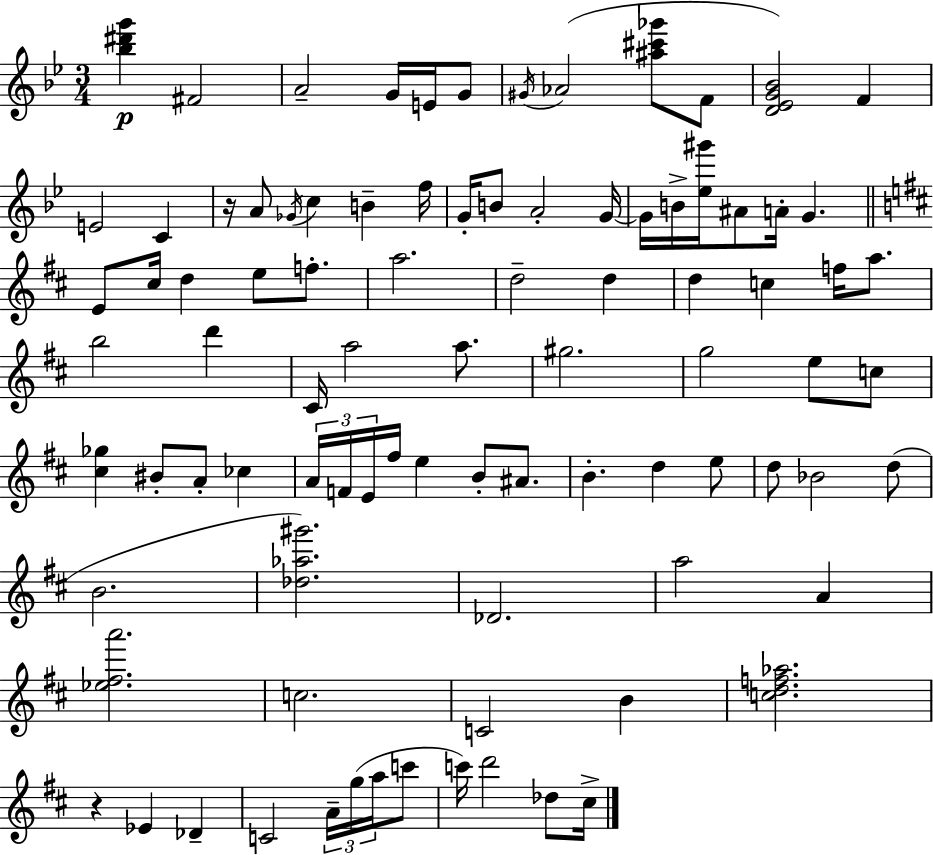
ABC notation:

X:1
T:
M:3/4
L:1/8
K:Gm
!p![b^d'g']2 ^F4 | !tenuto!A4 G/2 =E/2 G | {/^G/2} (_A4 [^a^c'_g'] F | [DEGB]4) F2 |
=E4 C2 | z/2 A {/_G/2} c2 !tenuto!=B2 f/2 | .G/2 =B .A4 G/2- | G/2 !accent!=B/2 [e^g']/2 ^A .=A/2 =G3 ||
K:D
E c/2 d2 e .=f3/2 | a6 | !tenuto!d4 d2 | d2 =c2 =f/2 a3/2 |
b4 d'2 | C/2 a4 a3/2 | ^g6 | g4 e =c |
[c_g]2 .^B .A _c2 | (3A/2 =F/2 E/2 ^f/2 e2 .B ^A3/2 | .B3 d2 e | d _B4 (d |
B6 | [_d_a^g']6) | _D6 | a4 A2 |
[_efa']6 | =c6 | =C4 B2 | [=cd=f_a]6 |
z2 _E2 !tenuto!_D2 | =C4 (3!tenuto!A/2 (g/2 a/2 =c' | =c'/2) d'4 _d !accent!^c/2 |]